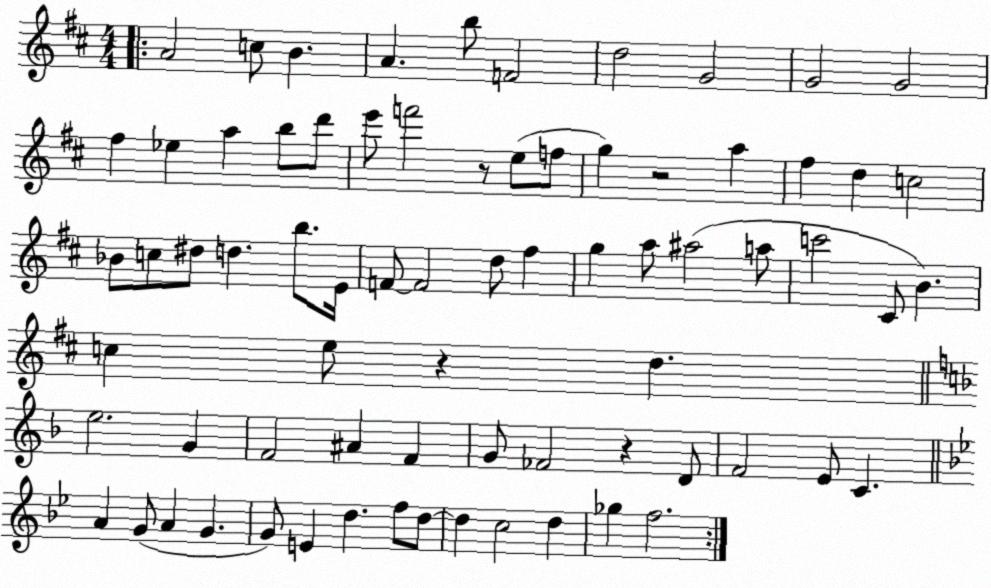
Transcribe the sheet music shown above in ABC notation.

X:1
T:
M:4/4
L:1/8
K:D
|: A4 =c B3 | A3 b =F4 | d4 G4 | G4 G4 |
f2 _e2 a2 b d' | e' =f'4 z (e =f | g2) z4 a2 | f2 d2 =c4 |
_B =c ^d =d3 =b3/2 E/2 | =F- =F4 d ^f2 | g2 a (^a4 =a | =c'4 ^C B3) |
=c2 e z2 d3 ||
K:F
e6 G2 | F4 ^A2 F2 | G _F4 z2 D | F4 E C3 ||
K:Gm
A2 (G A2 G3 | G) =E2 d3 f d- | d2 c4 d2 | _g2 f6 :|